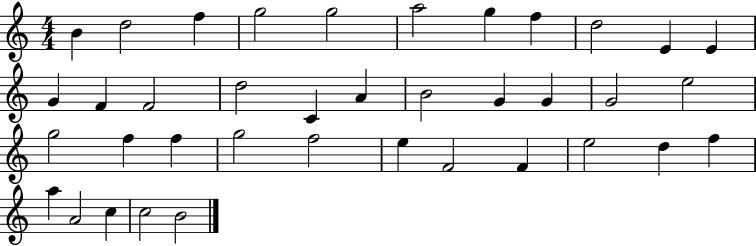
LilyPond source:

{
  \clef treble
  \numericTimeSignature
  \time 4/4
  \key c \major
  b'4 d''2 f''4 | g''2 g''2 | a''2 g''4 f''4 | d''2 e'4 e'4 | \break g'4 f'4 f'2 | d''2 c'4 a'4 | b'2 g'4 g'4 | g'2 e''2 | \break g''2 f''4 f''4 | g''2 f''2 | e''4 f'2 f'4 | e''2 d''4 f''4 | \break a''4 a'2 c''4 | c''2 b'2 | \bar "|."
}